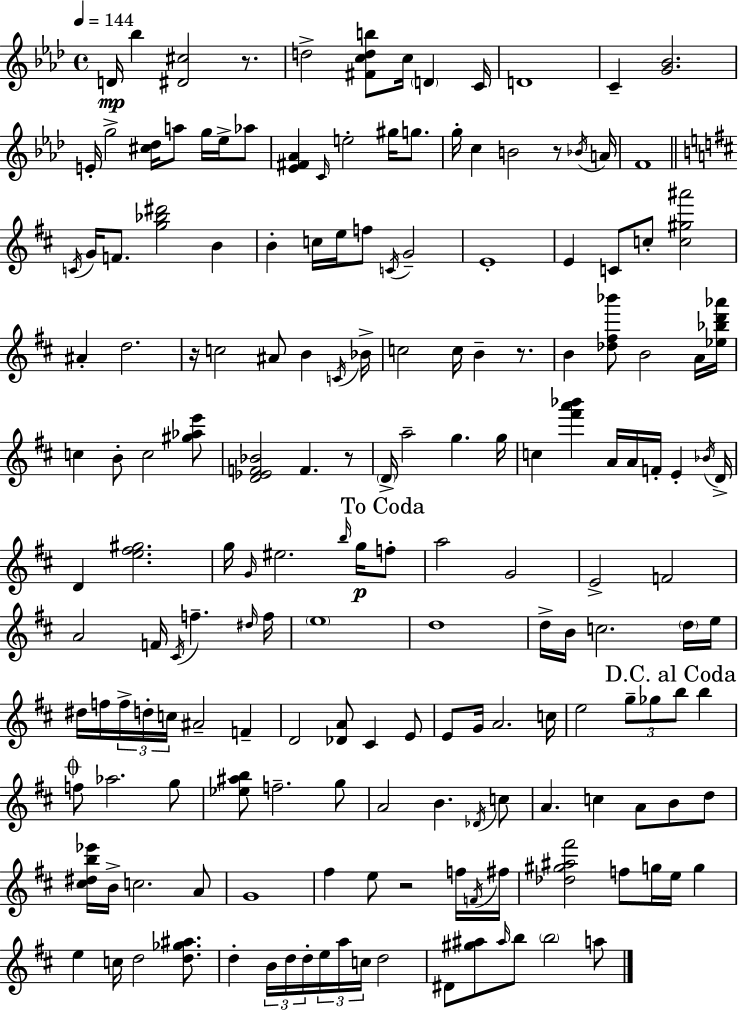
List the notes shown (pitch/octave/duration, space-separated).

D4/s Bb5/q [D#4,C#5]/h R/e. D5/h [F#4,C5,D5,B5]/e C5/s D4/q C4/s D4/w C4/q [G4,Bb4]/h. E4/s G5/h [C#5,Db5]/s A5/e G5/s Eb5/s Ab5/e [Eb4,F#4,Ab4]/q {C4/s} E5/h G#5/s G5/e. G5/s C5/q B4/h R/e {Bb4/s} A4/s F4/w {C4/s} G4/s F4/e. [G5,Bb5,D#6]/h B4/q B4/q C5/s E5/s F5/e {C4/s} G4/h E4/w E4/q C4/e C5/e [C5,G#5,A#6]/h A#4/q D5/h. R/s C5/h A#4/e B4/q {C4/s} Bb4/s C5/h C5/s B4/q R/e. B4/q [Db5,F#5,Bb6]/e B4/h A4/s [Eb5,Bb5,D6,Ab6]/s C5/q B4/e C5/h [G#5,Ab5,E6]/e [D4,Eb4,F4,Bb4]/h F4/q. R/e D4/s A5/h G5/q. G5/s C5/q [F#6,A6,Bb6]/q A4/s A4/s F4/s E4/q {Bb4/s} D4/s D4/q [E5,F#5,G#5]/h. G5/s {G4/s} E#5/h. {B5/s} G5/s F5/e A5/h G4/h E4/h F4/h A4/h F4/s {C#4/s} F5/q. {D#5/s} F5/s E5/w D5/w D5/s B4/s C5/h. D5/s E5/s D#5/s F5/s 3(F5/s D5/s C5/s) A#4/h F4/q D4/h [Db4,A4]/e C#4/q E4/e E4/e G4/s A4/h. C5/s E5/h 3(G5/e Gb5/e B5/e) B5/q F5/e Ab5/h. G5/e [Eb5,A#5,B5]/e F5/h. G5/e A4/h B4/q. {Db4/s} C5/e A4/q. C5/q A4/e B4/e D5/e [C#5,D#5,B5,Eb6]/s B4/s C5/h. A4/e G4/w F#5/q E5/e R/h F5/s {F4/s} F#5/s [Db5,G#5,A#5,F#6]/h F5/e G5/s E5/s G5/q E5/q C5/s D5/h [D5,Gb5,A#5]/e. D5/q 3(B4/s D5/s D5/s) 3(E5/s A5/s C5/s) D5/h D#4/e [G#5,A#5]/e {A#5/s} B5/e B5/h A5/e